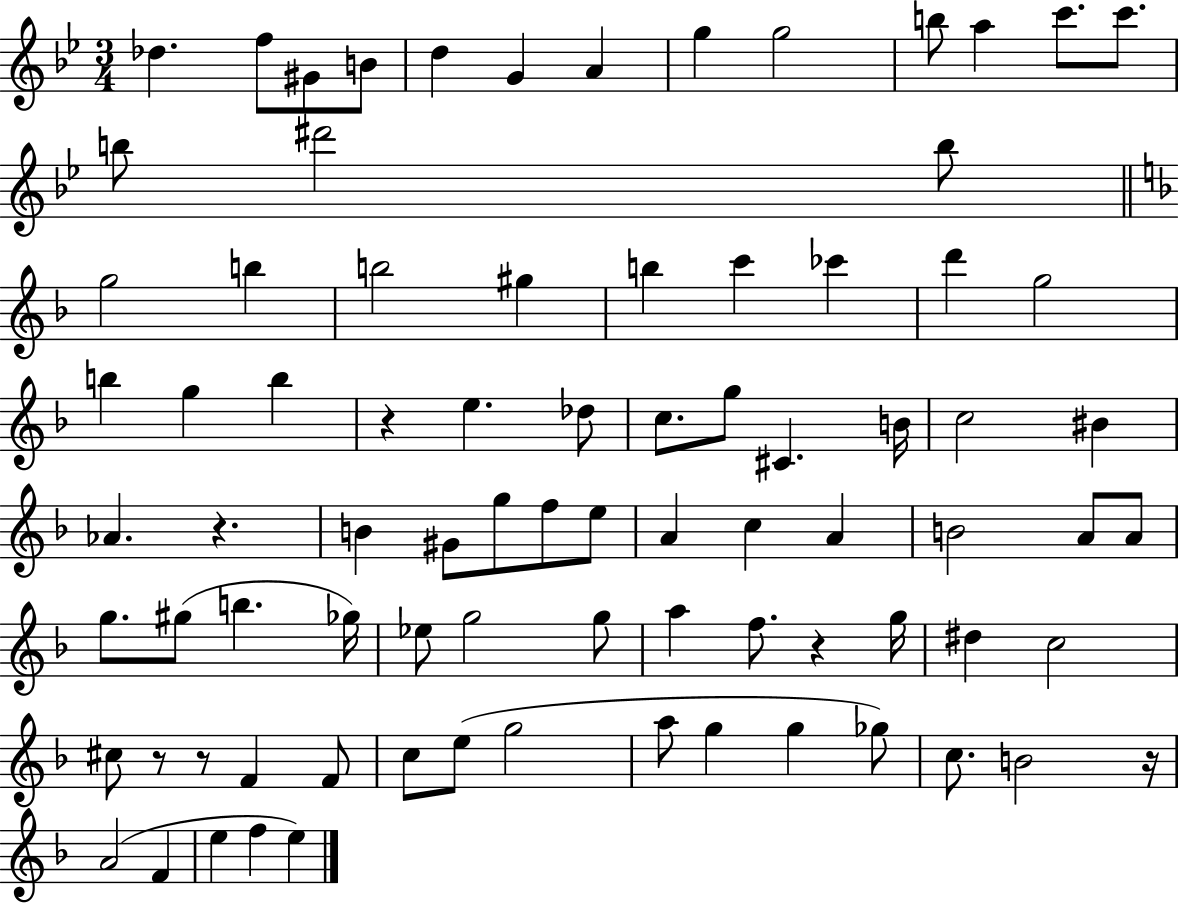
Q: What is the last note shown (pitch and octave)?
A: E5